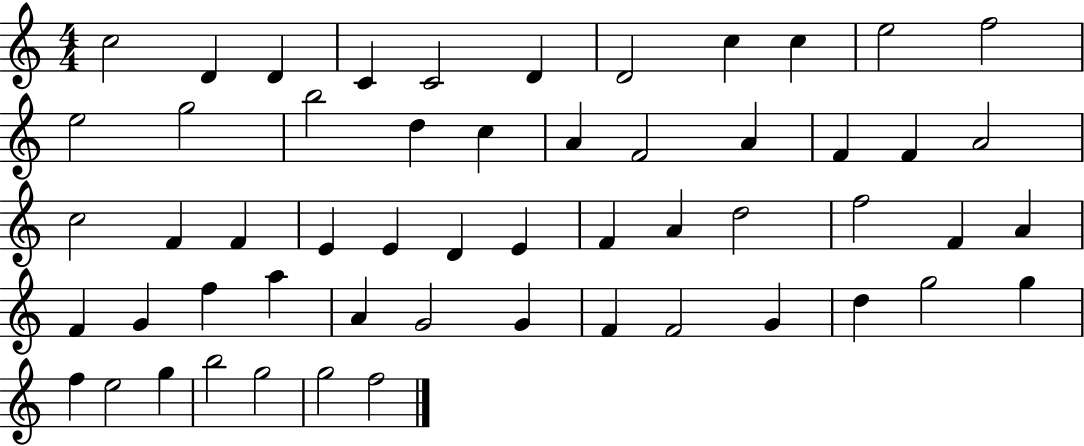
X:1
T:
M:4/4
L:1/8
K:C
c4 D2 D2 | C2 C4 D2 | D4 c2 c2 | e4 f4 |
e4 g4 | b4 d2 c2 | A2 F4 A2 | F2 F2 A4 |
c4 F2 F2 | E2 E2 D2 E2 | F2 A2 d4 | f4 F2 A2 |
F2 G2 f2 a2 | A2 G4 G2 | F2 F4 G2 | d2 g4 g2 |
f2 e4 g2 | b4 g4 | g4 f4 |]